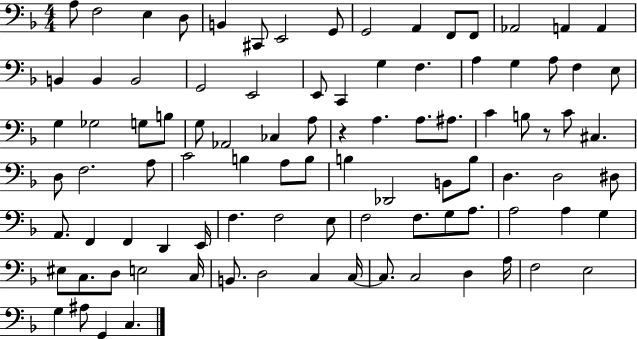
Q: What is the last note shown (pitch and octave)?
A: C3